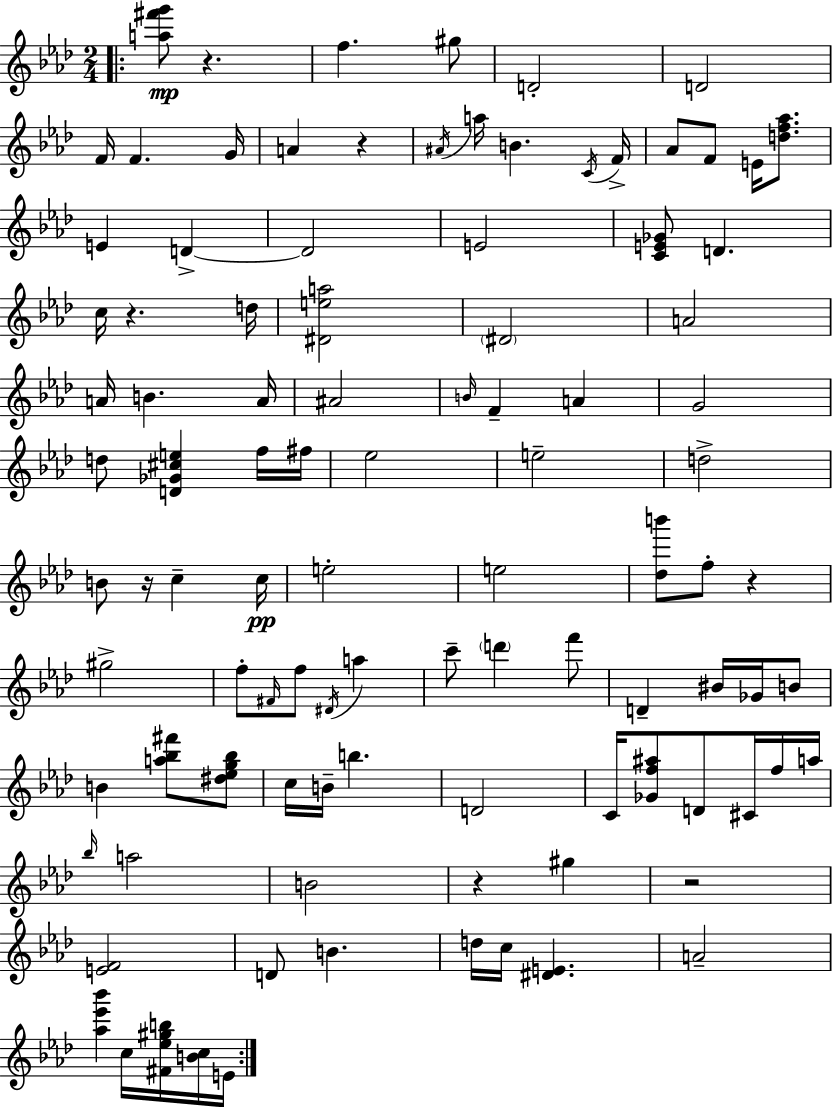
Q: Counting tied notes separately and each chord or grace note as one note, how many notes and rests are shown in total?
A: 100